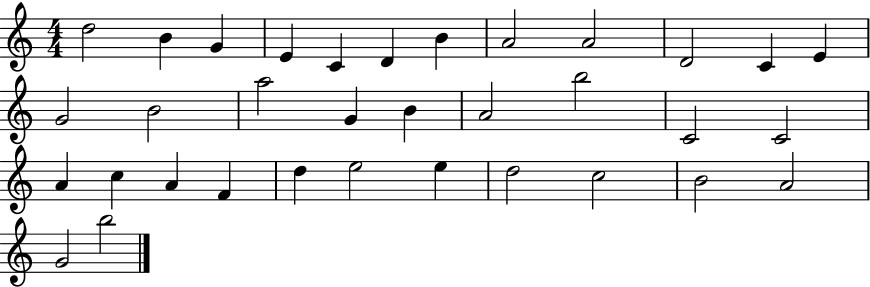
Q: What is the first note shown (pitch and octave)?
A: D5